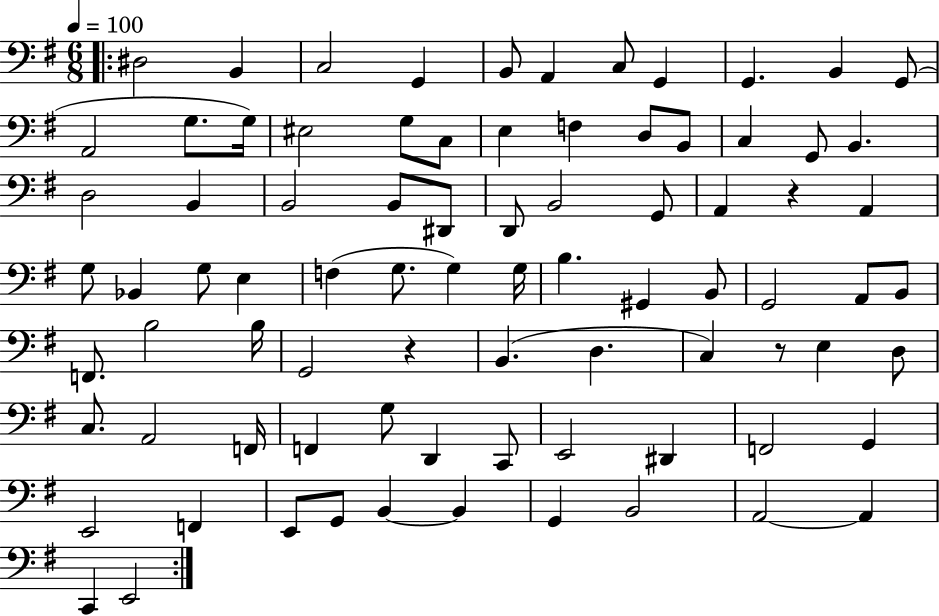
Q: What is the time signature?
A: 6/8